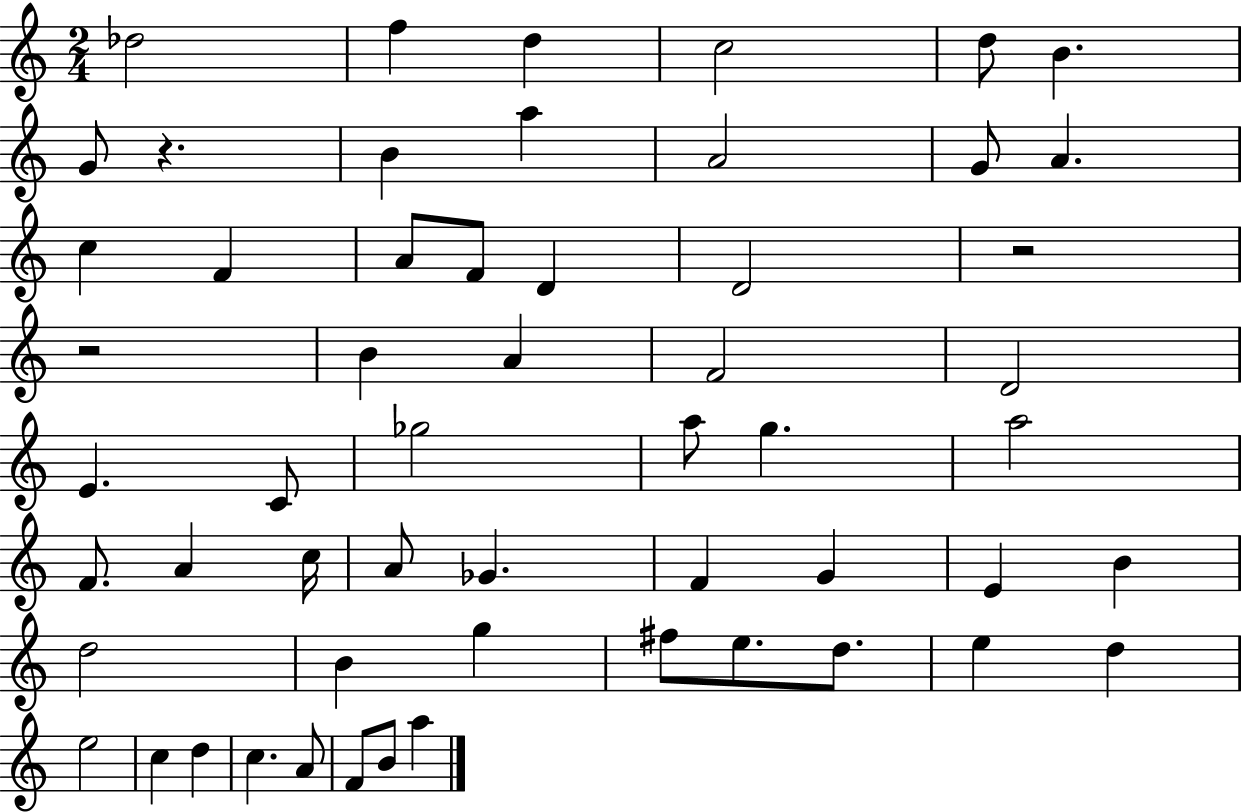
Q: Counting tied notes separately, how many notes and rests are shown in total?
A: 56